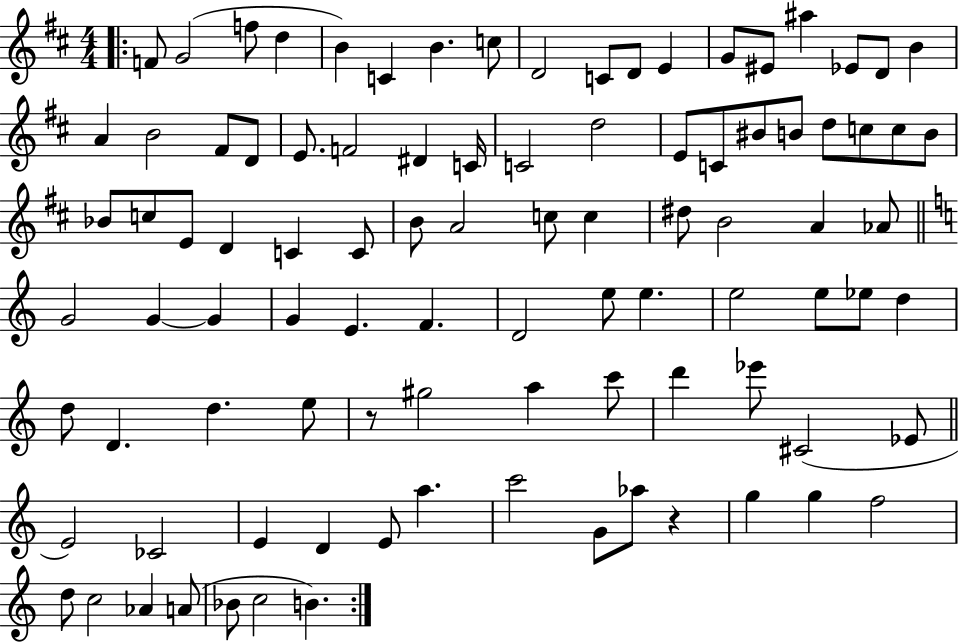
{
  \clef treble
  \numericTimeSignature
  \time 4/4
  \key d \major
  \repeat volta 2 { \bar ".|:" f'8 g'2( f''8 d''4 | b'4) c'4 b'4. c''8 | d'2 c'8 d'8 e'4 | g'8 eis'8 ais''4 ees'8 d'8 b'4 | \break a'4 b'2 fis'8 d'8 | e'8. f'2 dis'4 c'16 | c'2 d''2 | e'8 c'8 bis'8 b'8 d''8 c''8 c''8 b'8 | \break bes'8 c''8 e'8 d'4 c'4 c'8 | b'8 a'2 c''8 c''4 | dis''8 b'2 a'4 aes'8 | \bar "||" \break \key a \minor g'2 g'4~ g'4 | g'4 e'4. f'4. | d'2 e''8 e''4. | e''2 e''8 ees''8 d''4 | \break d''8 d'4. d''4. e''8 | r8 gis''2 a''4 c'''8 | d'''4 ees'''8 cis'2( ees'8 | \bar "||" \break \key a \minor e'2) ces'2 | e'4 d'4 e'8 a''4. | c'''2 g'8 aes''8 r4 | g''4 g''4 f''2 | \break d''8 c''2 aes'4 a'8( | bes'8 c''2 b'4.) | }
}